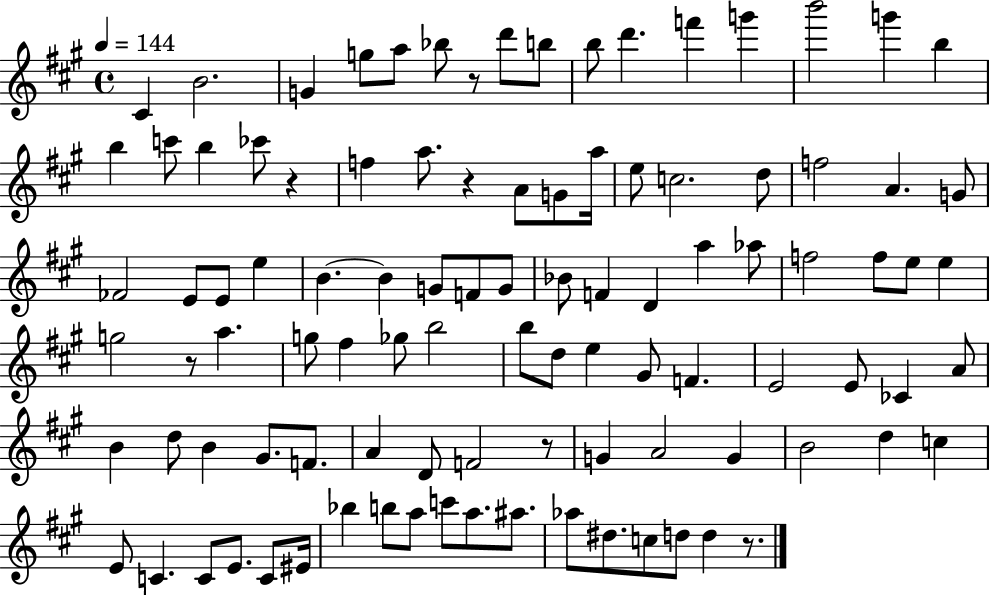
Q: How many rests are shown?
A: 6